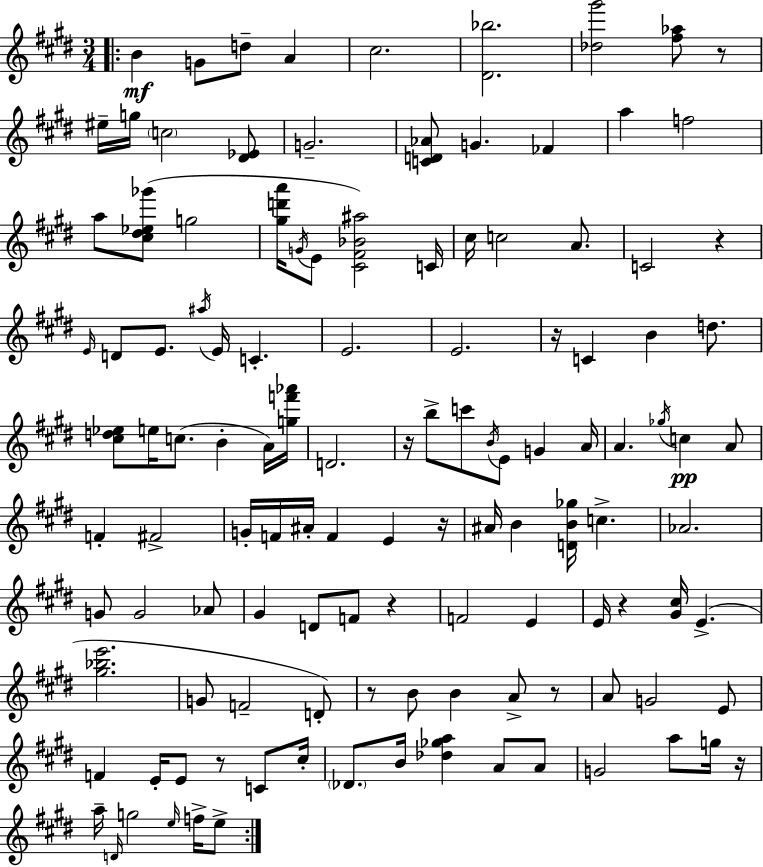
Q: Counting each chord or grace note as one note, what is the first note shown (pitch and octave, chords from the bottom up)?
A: B4